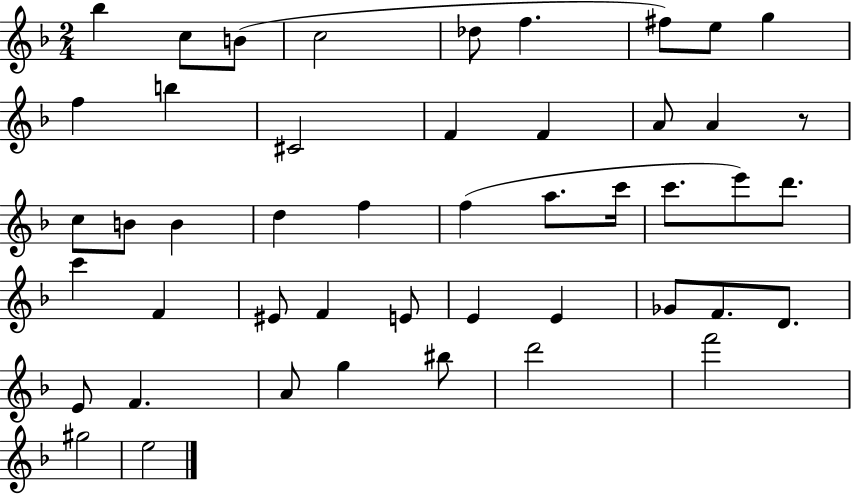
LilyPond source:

{
  \clef treble
  \numericTimeSignature
  \time 2/4
  \key f \major
  bes''4 c''8 b'8( | c''2 | des''8 f''4. | fis''8) e''8 g''4 | \break f''4 b''4 | cis'2 | f'4 f'4 | a'8 a'4 r8 | \break c''8 b'8 b'4 | d''4 f''4 | f''4( a''8. c'''16 | c'''8. e'''8) d'''8. | \break c'''4 f'4 | eis'8 f'4 e'8 | e'4 e'4 | ges'8 f'8. d'8. | \break e'8 f'4. | a'8 g''4 bis''8 | d'''2 | f'''2 | \break gis''2 | e''2 | \bar "|."
}